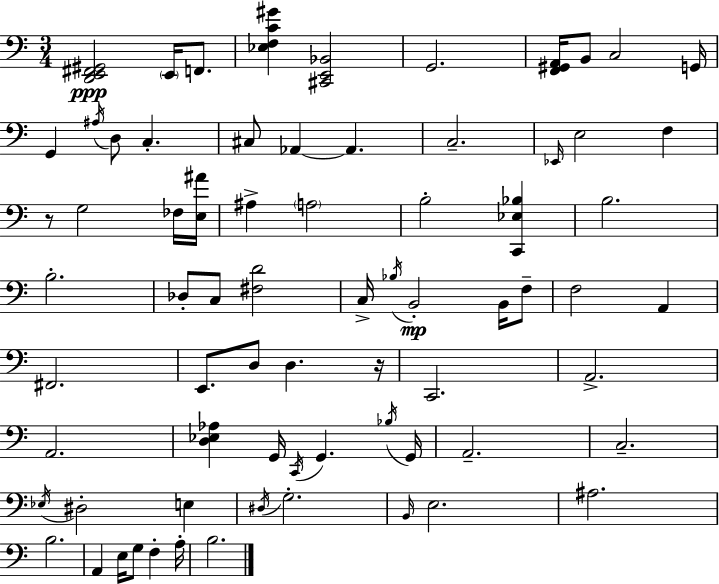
[D2,E2,F#2,G#2]/h E2/s F2/e. [Eb3,F3,C4,G#4]/q [C#2,E2,Bb2]/h G2/h. [F2,G#2,A2]/s B2/e C3/h G2/s G2/q {A#3/s} D3/e C3/q. C#3/e Ab2/q Ab2/q. C3/h. {Eb2/s} E3/h F3/q R/e G3/h Fb3/s [E3,A#4]/s A#3/q A3/h B3/h [C2,Eb3,Bb3]/q B3/h. B3/h. Db3/e C3/e [F#3,D4]/h C3/s {Bb3/s} B2/h B2/s F3/e F3/h A2/q F#2/h. E2/e. D3/e D3/q. R/s C2/h. A2/h. A2/h. [D3,Eb3,Ab3]/q G2/s {C2/s} G2/q. {Bb3/s} G2/s A2/h. C3/h. {Eb3/s} D#3/h E3/q {D#3/s} G3/h. {B2/s} E3/h. A#3/h. B3/h. A2/q E3/s G3/e F3/q A3/s B3/h.